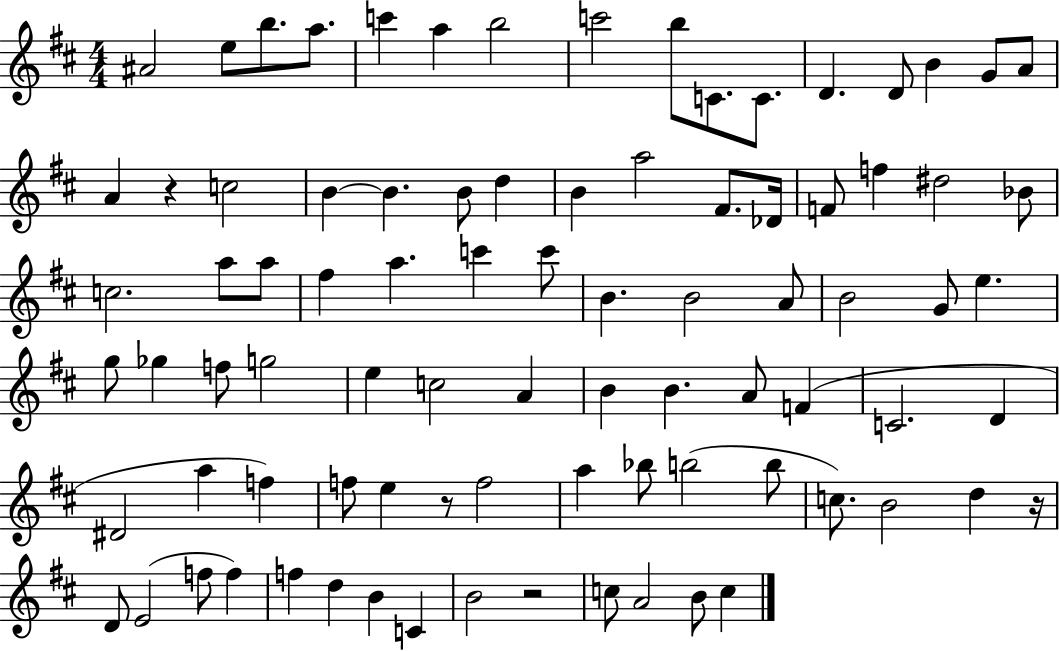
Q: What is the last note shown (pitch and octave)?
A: C5